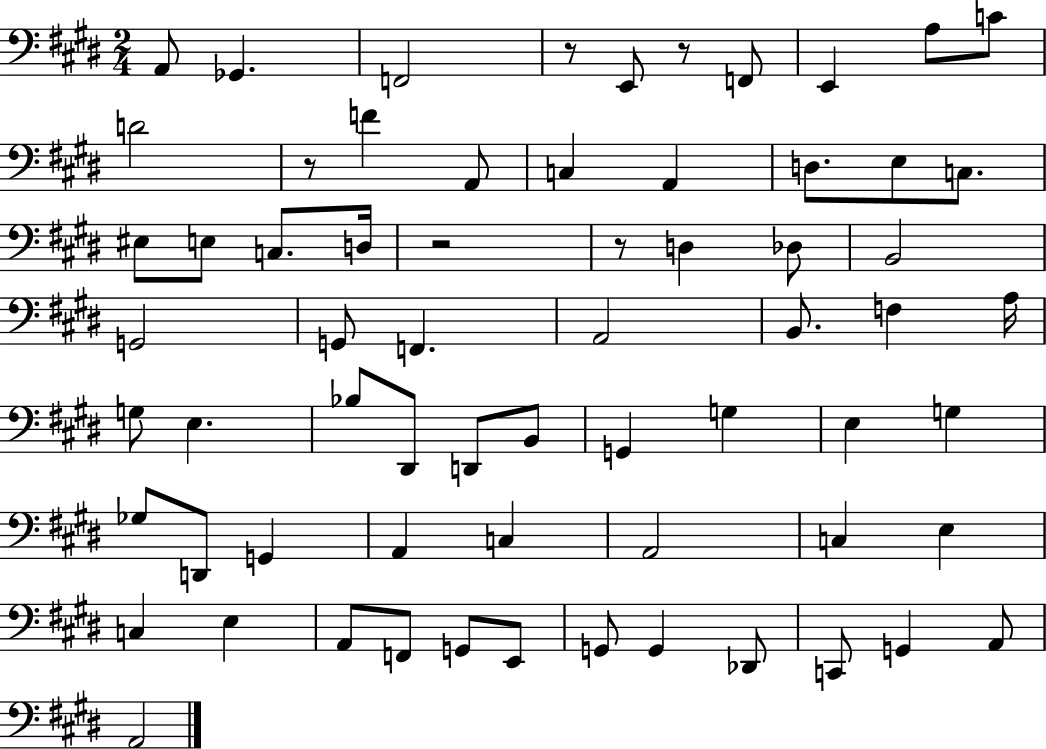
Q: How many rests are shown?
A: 5